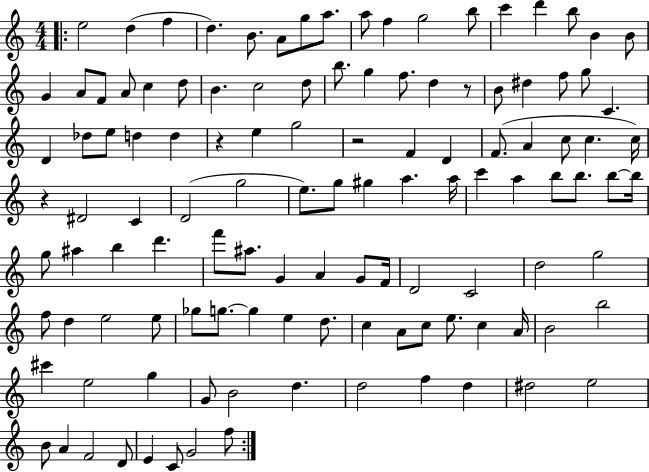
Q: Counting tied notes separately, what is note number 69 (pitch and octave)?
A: F6